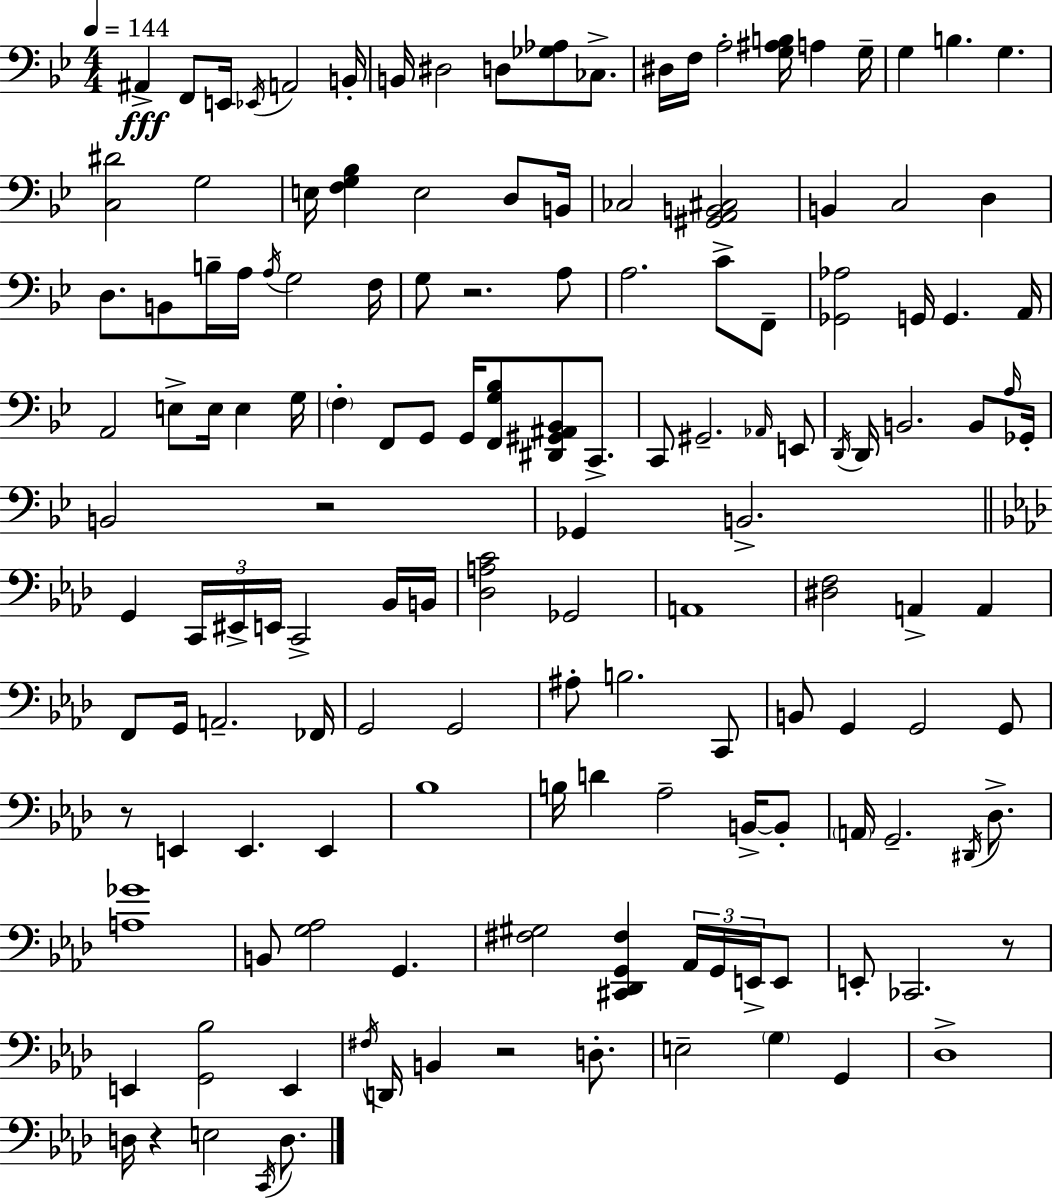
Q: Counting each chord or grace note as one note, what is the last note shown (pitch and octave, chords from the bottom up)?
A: D3